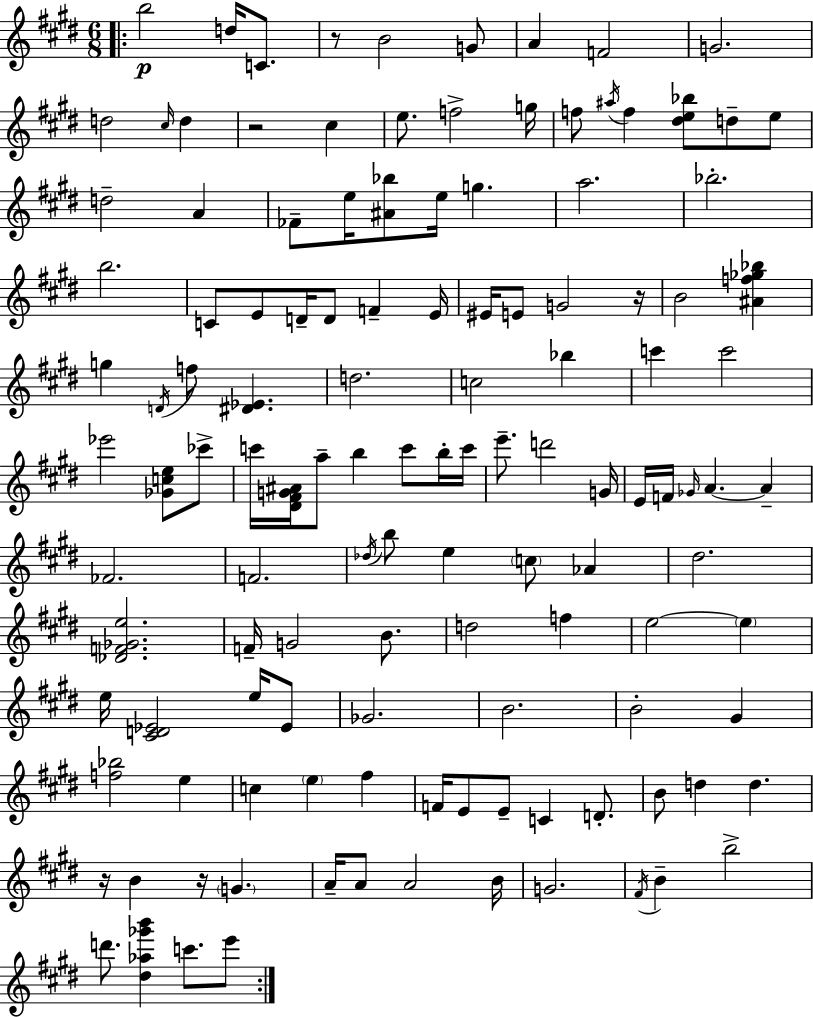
X:1
T:
M:6/8
L:1/8
K:E
|: !p!b4 =d/2 =C3/2 | z B4 =G | A2 =F4 | =G6 |
=d4 {c/2} =d2 | z4 c2 | e3/2 !accent!=f4 =g/2 | =f {/^a/2} =f2 [de_b] !tenuto!=d e |
!tenuto!=d4 A2 | !tenuto!_F e/2 [^A_b] e/2 =g3 | a6 | ._b6 |
b6 | =C E !tenuto!=D/2 =D !tenuto!=F2 E/2 | ^E/2 =E =G4 z/2 | B4 [^A=f_g_b]2 |
=g2 {/=D/2} =f [^D_E]3 | =d6 | =c4 _b2 | =c'2 =c'4 |
_e'4 [_G=c=e] !accent!_c' | =c'/2 [DF=G^A]/2 !tenuto!=a b2 =c' .b/2 =c'/2 | !tenuto!e'3/2 =d'4 =G/2 | E/2 =F/2 {_G/2} A3- !tenuto!A2 |
_F6 | =F6 | {/_d/2} b e2 =c _A2 | d6 |
[_D=F_Ge]6 | !tenuto!=F/2 =G4 B3/2 | =d4 =f2 | e4- e2 |
e/2 [C=D_E]4 =e/2 _E | _G6 | B6 | .B4 G2 |
[=f_b]4 e2 | =c2 e2 f2 | =F/2 E !tenuto!E =C2 .=D3/2 | B =d2 =d3 |
z/2 B2 z/2 =G3 | !tenuto!A/2 A A4 B/2 | =G6 | {/F/2} !tenuto!B2 !accent!b4 |
=d'3/2 [^d_a_g'b']2 =c'3/2 e' :|